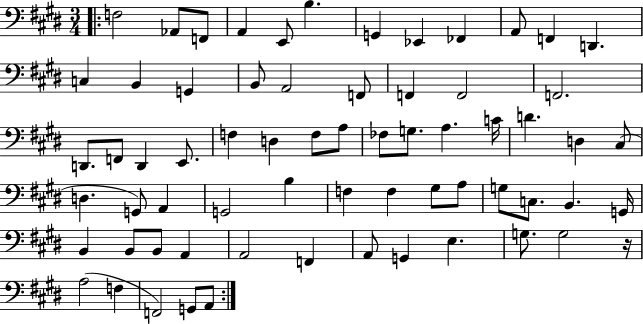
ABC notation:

X:1
T:
M:3/4
L:1/8
K:E clef=bass
|: =F,4 _A,, =F,, | A,,2 E,, B,3 | =G,,2 _E,,2 _F,,2 | A,, =F,,2 =D,,3 |
=C,2 B,,2 =G,,2 | B,, A,,4 =F,, | =F,,2 =F,,4 | =F,,6 |
=D,,3/2 =F,, =D,,2 E,,3/2 | =F,2 =D,2 =F, A, | _F, =G,3/2 A,3 =C/2 | =D3 =D,2 (C, |
=D,3 =G,,) A,,2 | =G,,4 B,2 | =F,2 =F,2 G, A, | =G, =C,3/2 B,,3 =G,,/2 |
B,,2 B,, B,, A,,2 | A,,4 =F,,2 | A,, =G,,2 E,3 | =G,3/2 =G,4 z/2 |
(A,4 =F,2 | =F,,4) =G,, A,, :|